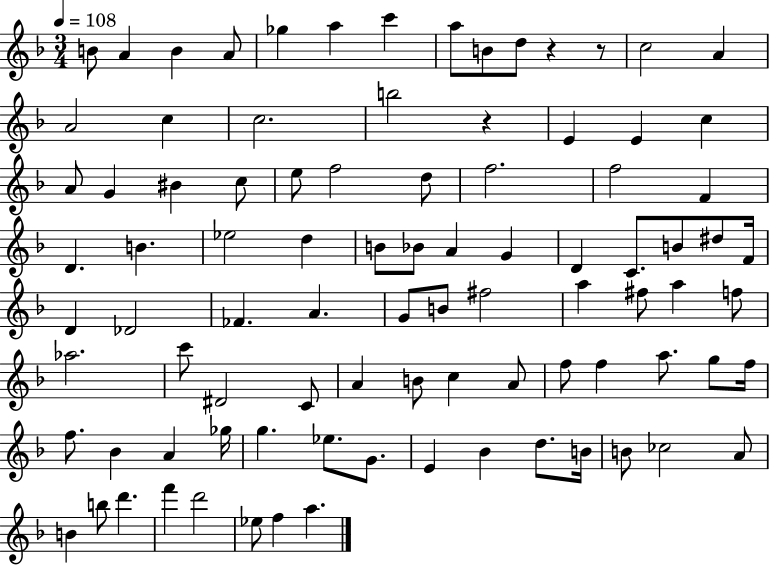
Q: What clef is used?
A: treble